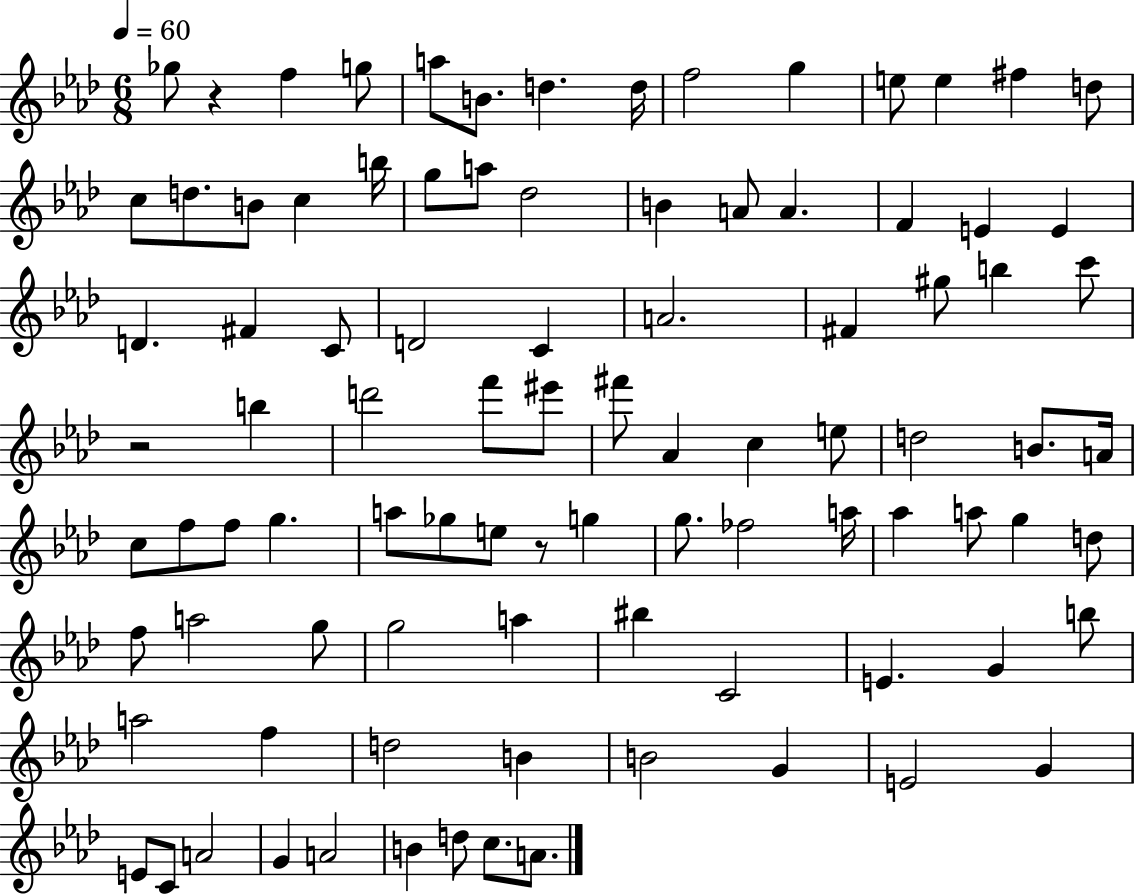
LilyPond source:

{
  \clef treble
  \numericTimeSignature
  \time 6/8
  \key aes \major
  \tempo 4 = 60
  ges''8 r4 f''4 g''8 | a''8 b'8. d''4. d''16 | f''2 g''4 | e''8 e''4 fis''4 d''8 | \break c''8 d''8. b'8 c''4 b''16 | g''8 a''8 des''2 | b'4 a'8 a'4. | f'4 e'4 e'4 | \break d'4. fis'4 c'8 | d'2 c'4 | a'2. | fis'4 gis''8 b''4 c'''8 | \break r2 b''4 | d'''2 f'''8 eis'''8 | fis'''8 aes'4 c''4 e''8 | d''2 b'8. a'16 | \break c''8 f''8 f''8 g''4. | a''8 ges''8 e''8 r8 g''4 | g''8. fes''2 a''16 | aes''4 a''8 g''4 d''8 | \break f''8 a''2 g''8 | g''2 a''4 | bis''4 c'2 | e'4. g'4 b''8 | \break a''2 f''4 | d''2 b'4 | b'2 g'4 | e'2 g'4 | \break e'8 c'8 a'2 | g'4 a'2 | b'4 d''8 c''8. a'8. | \bar "|."
}